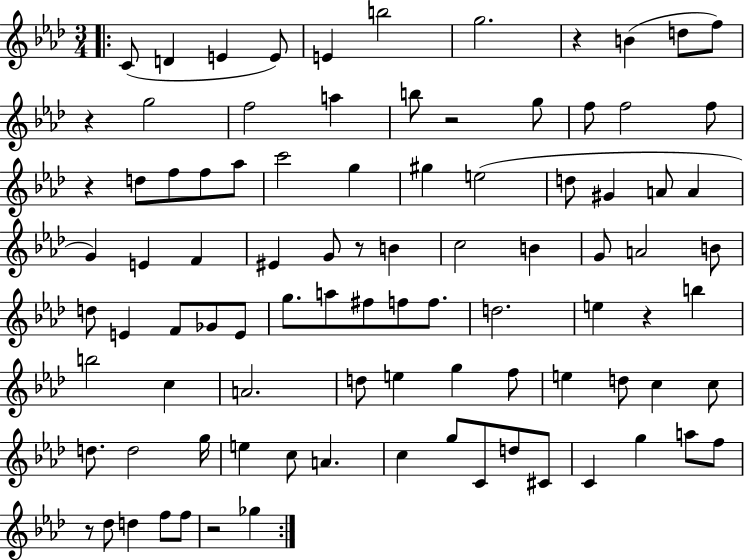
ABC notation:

X:1
T:
M:3/4
L:1/8
K:Ab
|: (C =D2 =E2 =E) | =E2 =b4 | g6 | z2 (=B2 =d f) |
z2 g4 | f4 =a2 | =b z4 g | f f4 f |
z2 =d f f a | c'4 g2 | ^g2 (=e4 | =d ^G2 =A =A2 |
G2) =E2 F2 | ^E2 G z =B2 | c4 =B2 | G =A4 =B |
=d =E2 F _G =E | g3/2 =a ^f =f =f3/2 | =d6 | =e2 z2 =b2 |
=b4 c2 | =A6 | =d =e2 g2 f | =e2 =d c2 c |
=d3/2 =d4 g/2 | =e2 c =A3 | c2 g C =d ^C | C2 g2 =a f |
z d =d2 f f | z4 _g2 :|